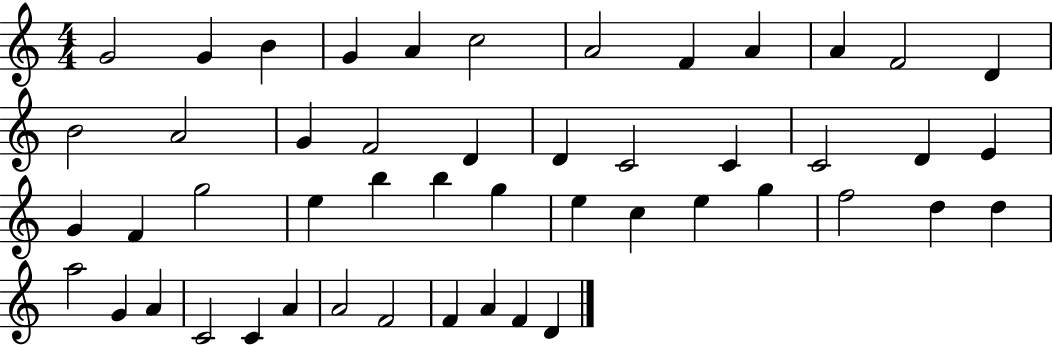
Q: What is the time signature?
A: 4/4